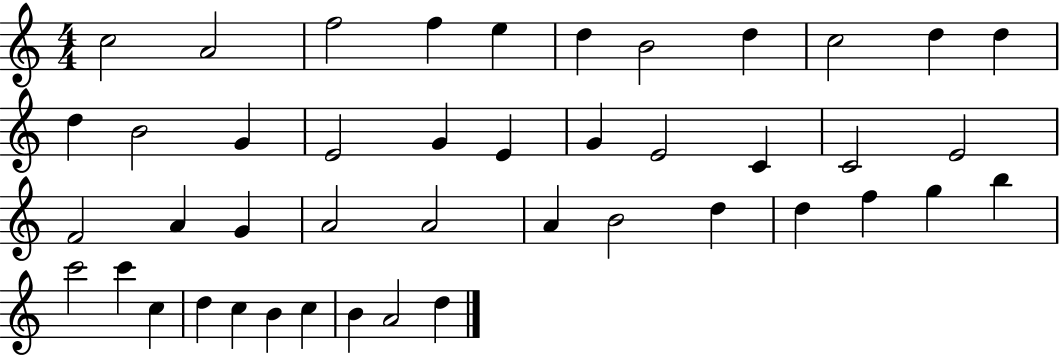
{
  \clef treble
  \numericTimeSignature
  \time 4/4
  \key c \major
  c''2 a'2 | f''2 f''4 e''4 | d''4 b'2 d''4 | c''2 d''4 d''4 | \break d''4 b'2 g'4 | e'2 g'4 e'4 | g'4 e'2 c'4 | c'2 e'2 | \break f'2 a'4 g'4 | a'2 a'2 | a'4 b'2 d''4 | d''4 f''4 g''4 b''4 | \break c'''2 c'''4 c''4 | d''4 c''4 b'4 c''4 | b'4 a'2 d''4 | \bar "|."
}